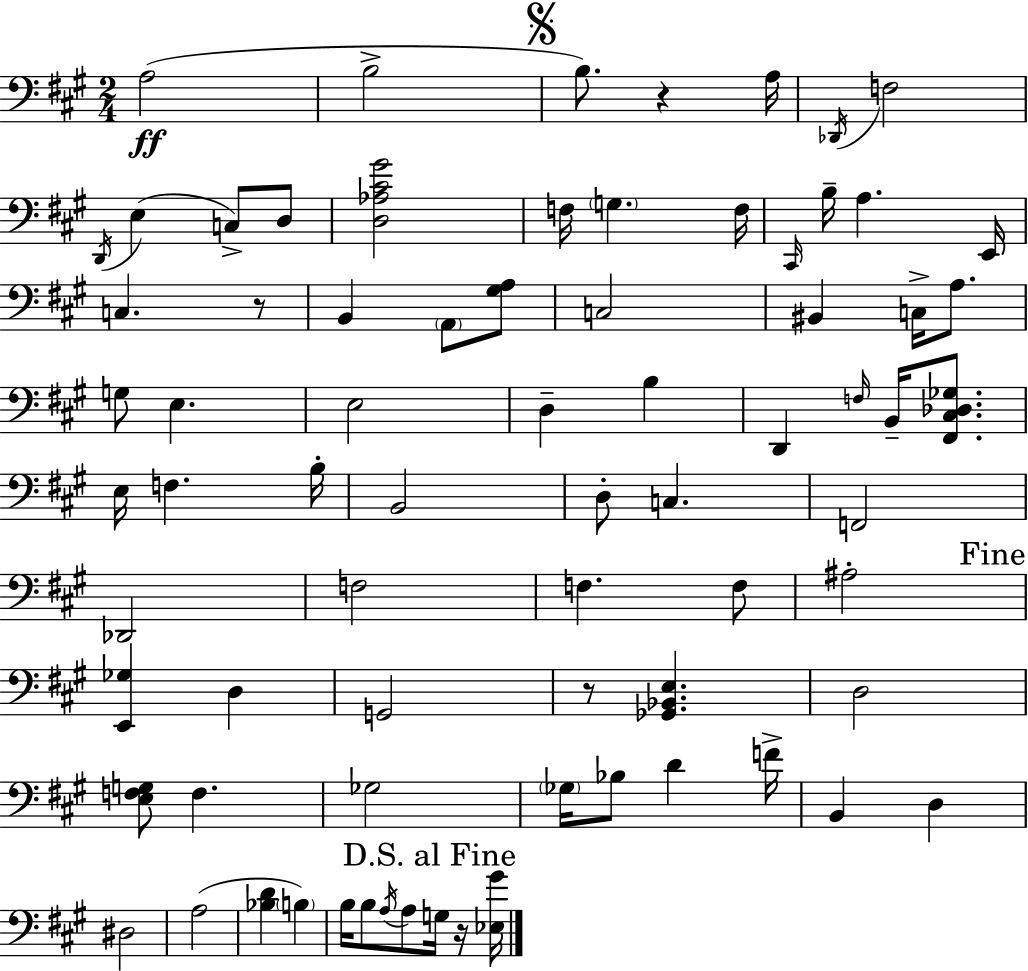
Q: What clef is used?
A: bass